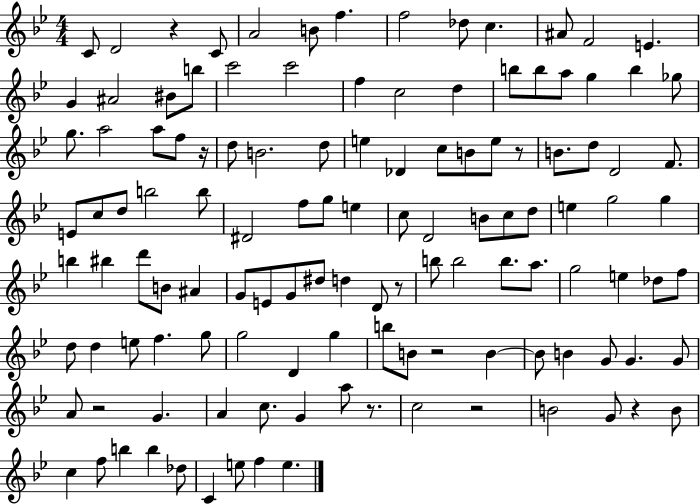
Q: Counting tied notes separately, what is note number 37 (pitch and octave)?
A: C5